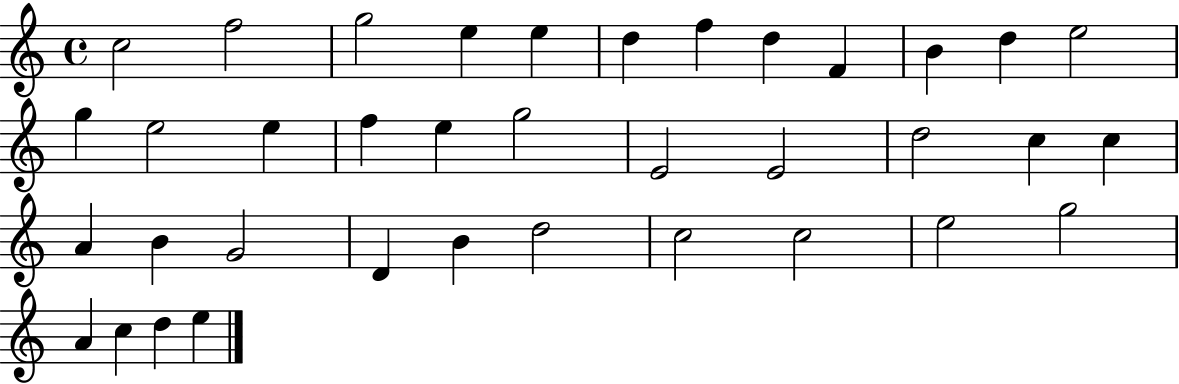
X:1
T:
M:C
L:1/8
K:C
c4 f4 | g4 e2 e2 | d2 f2 d2 F2 | B2 d2 e4 |
g2 e4 e2 | f2 e2 g4 | E4 E4 | d4 c2 c2 |
A2 B2 G4 | D2 B2 d4 | c4 c4 | e4 g4 |
A2 c2 d2 e2 |]